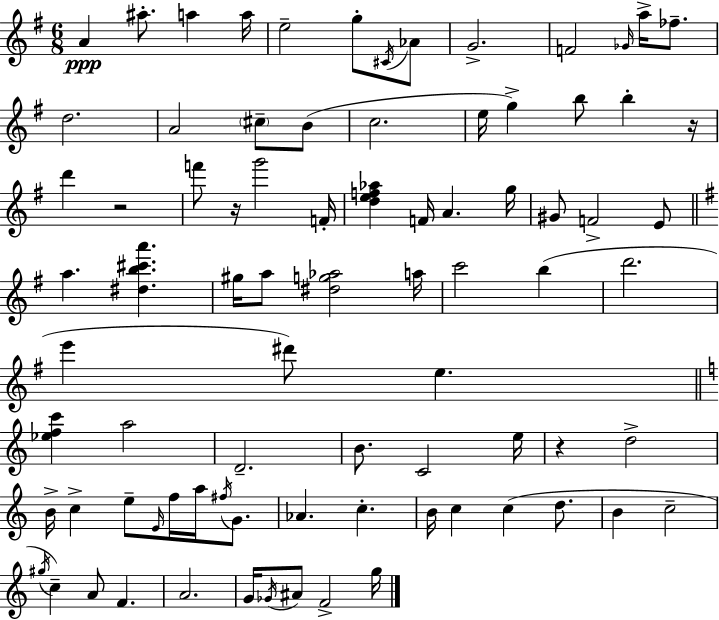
X:1
T:
M:6/8
L:1/8
K:Em
!ppp!A2 .^a3/2 =a2 =a/2 | !tenuto!e4 .g {/^C/2} _A | !accent!G6 | =F4 {_G/2} !accent!a/2 !tenuto!_f3/2 |
d6 | A4 !tenuto!^c (B | c6 | e/2 !accent!g2) b .b2 z/2 |
d'2 z4 | =f' z/2 g'4 .=F/2 | [de=f_a]2 =F/2 =A3 g/2 | ^G !accent!=F4 E ||
K:G
a3 [^db^c'a']3 | ^g/2 a [^d=g_a]4 =a/2 | c'4 (b2 | d'6 |
e'2 ^d') e3 ||
K:C
[_efc']2 a4 | !tenuto!D6 | B3/2 C4 e/2 | z2 !accent!d4 |
!accent!B/2 !accent!c2 !tenuto!e {E/2} f/2 a/2 {/^f/2} G3/2 | _A3 .c3 | B/2 c2 (c2 d3/2 | B2 !tenuto!c4 |
{/^g/2} !tenuto!c2) A F3 | A6 | G/2 {/_G/2} ^A !accent!F4 =g/2 |]